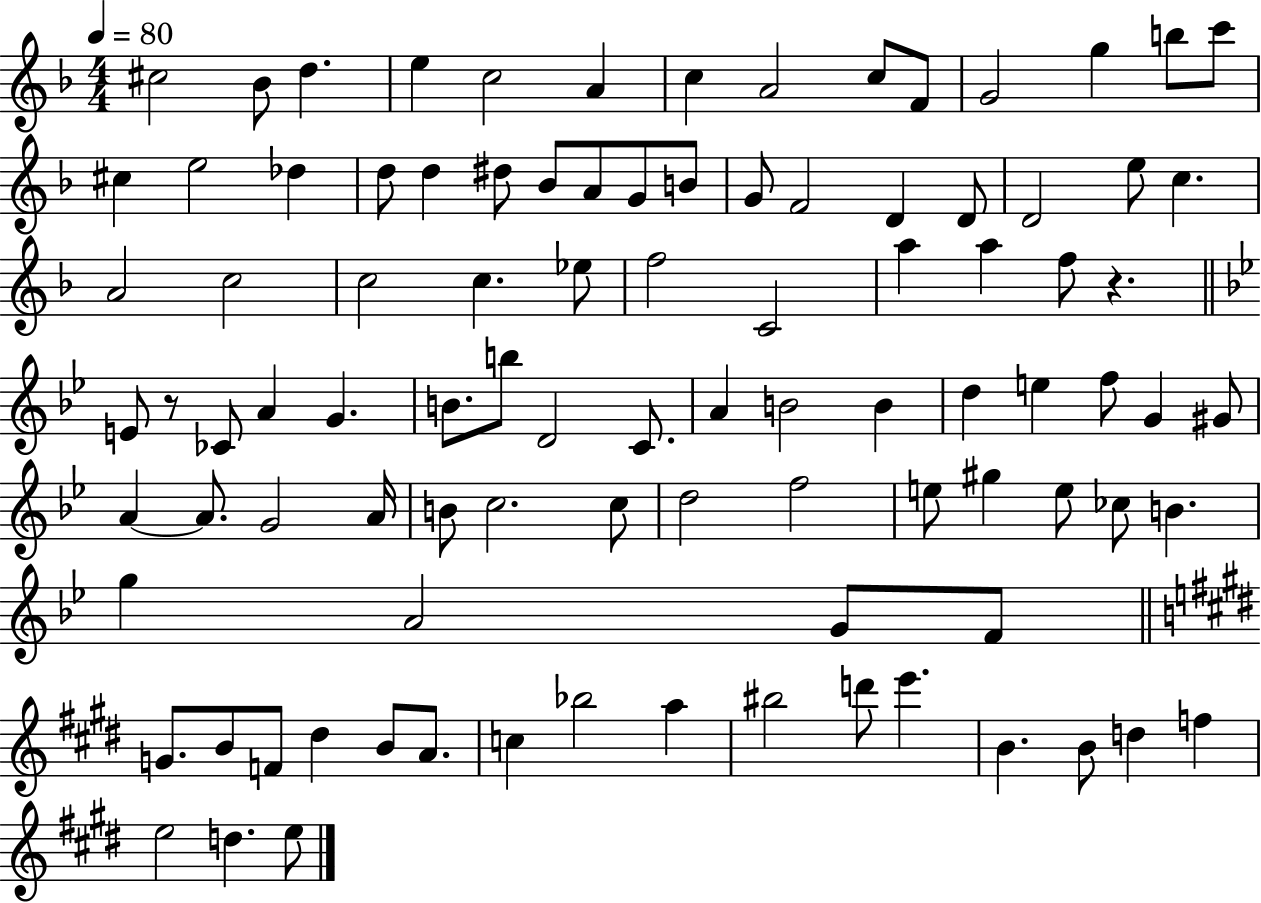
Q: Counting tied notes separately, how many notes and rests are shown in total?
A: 96